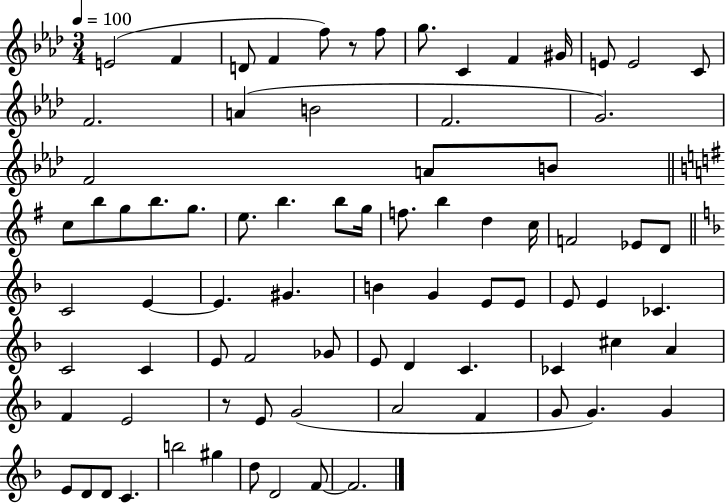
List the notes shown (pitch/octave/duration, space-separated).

E4/h F4/q D4/e F4/q F5/e R/e F5/e G5/e. C4/q F4/q G#4/s E4/e E4/h C4/e F4/h. A4/q B4/h F4/h. G4/h. F4/h A4/e B4/e C5/e B5/e G5/e B5/e. G5/e. E5/e. B5/q. B5/e G5/s F5/e. B5/q D5/q C5/s F4/h Eb4/e D4/e C4/h E4/q E4/q. G#4/q. B4/q G4/q E4/e E4/e E4/e E4/q Cb4/q. C4/h C4/q E4/e F4/h Gb4/e E4/e D4/q C4/q. Cb4/q C#5/q A4/q F4/q E4/h R/e E4/e G4/h A4/h F4/q G4/e G4/q. G4/q E4/e D4/e D4/e C4/q. B5/h G#5/q D5/e D4/h F4/e F4/h.